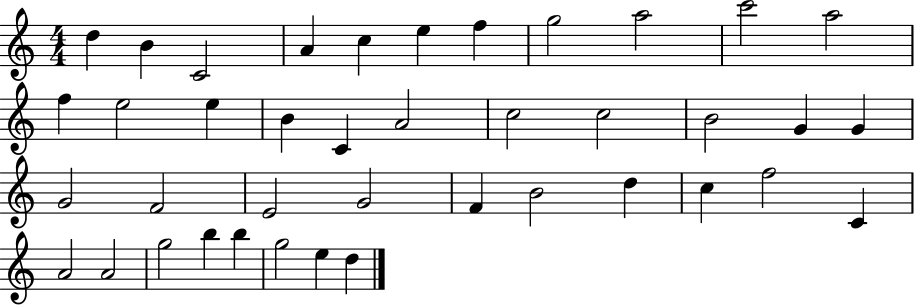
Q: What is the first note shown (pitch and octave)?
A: D5